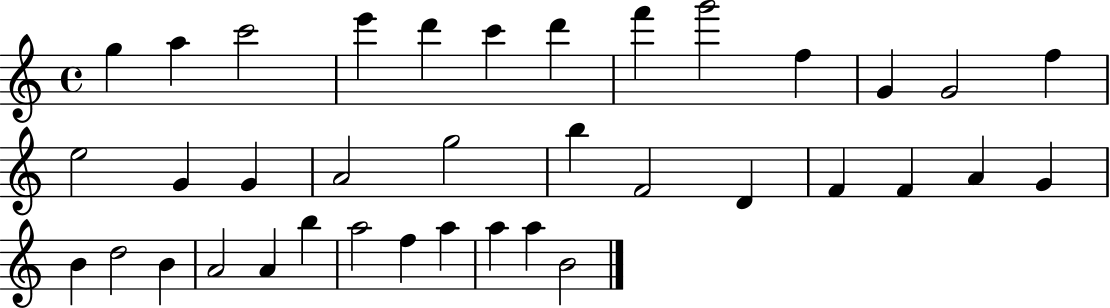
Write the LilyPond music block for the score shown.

{
  \clef treble
  \time 4/4
  \defaultTimeSignature
  \key c \major
  g''4 a''4 c'''2 | e'''4 d'''4 c'''4 d'''4 | f'''4 g'''2 f''4 | g'4 g'2 f''4 | \break e''2 g'4 g'4 | a'2 g''2 | b''4 f'2 d'4 | f'4 f'4 a'4 g'4 | \break b'4 d''2 b'4 | a'2 a'4 b''4 | a''2 f''4 a''4 | a''4 a''4 b'2 | \break \bar "|."
}